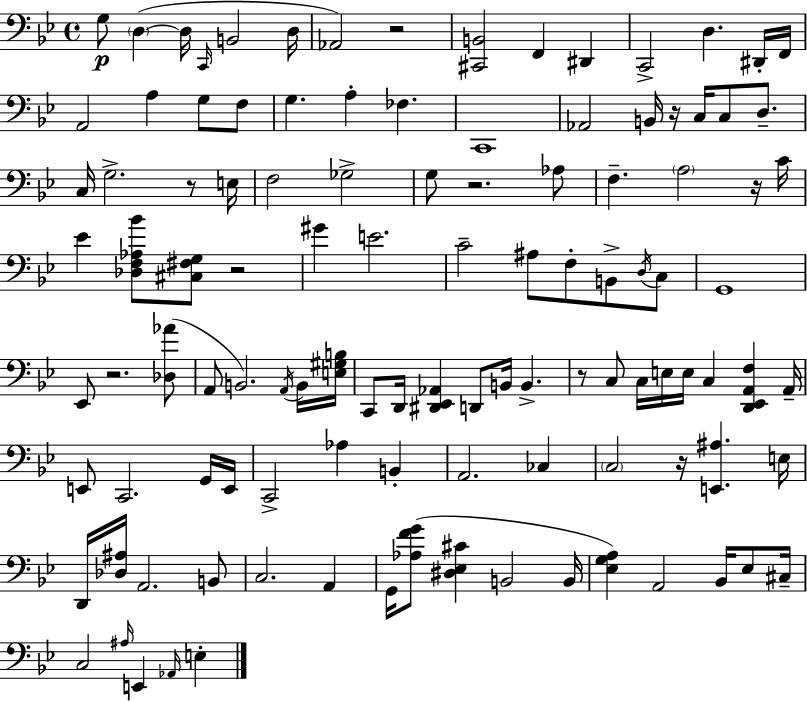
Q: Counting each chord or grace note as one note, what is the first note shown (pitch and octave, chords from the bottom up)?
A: G3